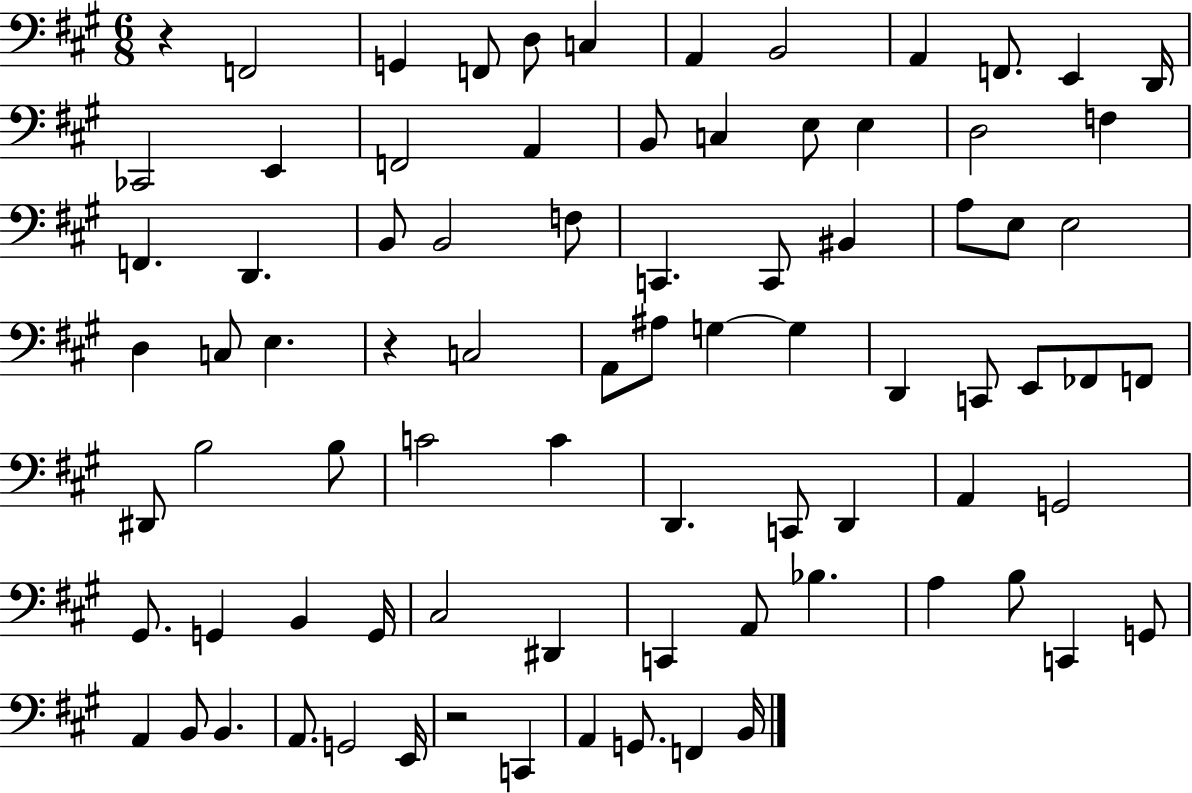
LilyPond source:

{
  \clef bass
  \numericTimeSignature
  \time 6/8
  \key a \major
  r4 f,2 | g,4 f,8 d8 c4 | a,4 b,2 | a,4 f,8. e,4 d,16 | \break ces,2 e,4 | f,2 a,4 | b,8 c4 e8 e4 | d2 f4 | \break f,4. d,4. | b,8 b,2 f8 | c,4. c,8 bis,4 | a8 e8 e2 | \break d4 c8 e4. | r4 c2 | a,8 ais8 g4~ g4 | d,4 c,8 e,8 fes,8 f,8 | \break dis,8 b2 b8 | c'2 c'4 | d,4. c,8 d,4 | a,4 g,2 | \break gis,8. g,4 b,4 g,16 | cis2 dis,4 | c,4 a,8 bes4. | a4 b8 c,4 g,8 | \break a,4 b,8 b,4. | a,8. g,2 e,16 | r2 c,4 | a,4 g,8. f,4 b,16 | \break \bar "|."
}